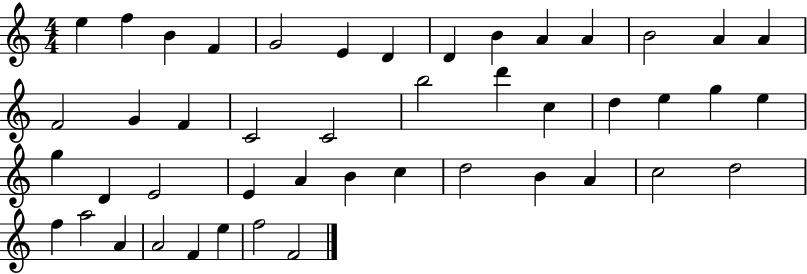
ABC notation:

X:1
T:
M:4/4
L:1/8
K:C
e2 f2 B2 F2 | G4 E2 D2 | D2 B2 A2 A2 | B4 A2 A2 |
F4 G2 F2 | C4 C4 | b4 d'2 c2 | d2 e2 g2 e2 |
g2 D2 E4 | E2 A2 B2 c2 | d4 B2 A2 | c4 d4 |
f2 a4 A2 | A4 F2 e2 | f4 F4 |]